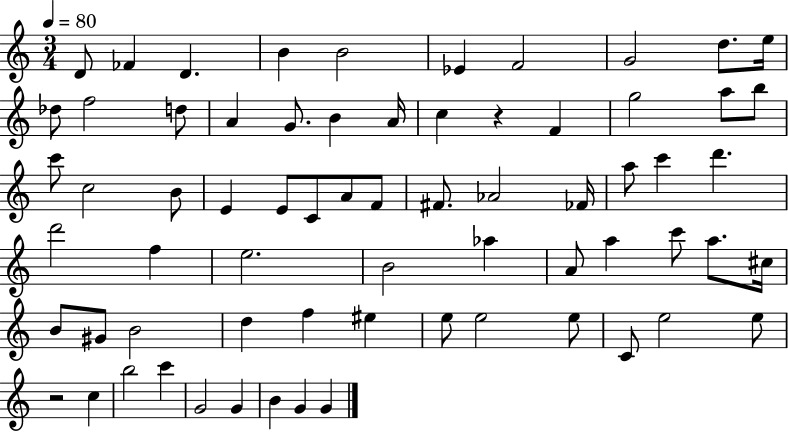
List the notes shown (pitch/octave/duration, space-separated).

D4/e Fb4/q D4/q. B4/q B4/h Eb4/q F4/h G4/h D5/e. E5/s Db5/e F5/h D5/e A4/q G4/e. B4/q A4/s C5/q R/q F4/q G5/h A5/e B5/e C6/e C5/h B4/e E4/q E4/e C4/e A4/e F4/e F#4/e. Ab4/h Fb4/s A5/e C6/q D6/q. D6/h F5/q E5/h. B4/h Ab5/q A4/e A5/q C6/e A5/e. C#5/s B4/e G#4/e B4/h D5/q F5/q E#5/q E5/e E5/h E5/e C4/e E5/h E5/e R/h C5/q B5/h C6/q G4/h G4/q B4/q G4/q G4/q